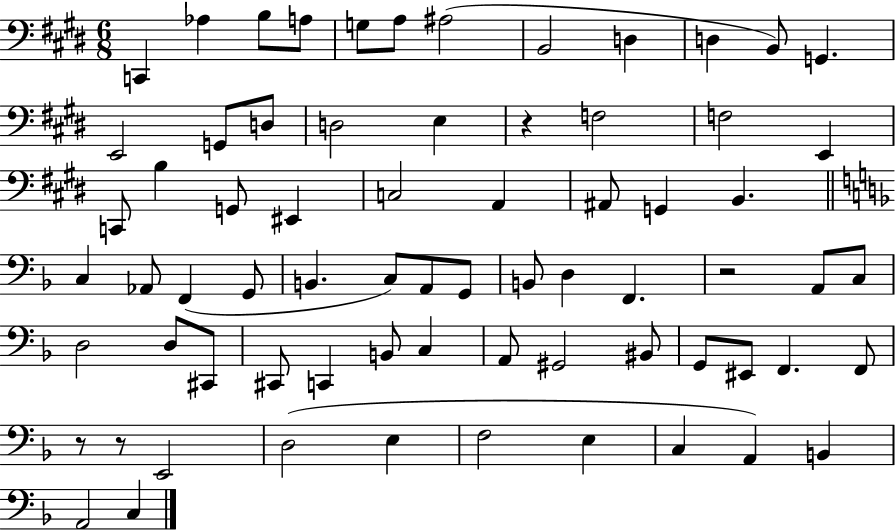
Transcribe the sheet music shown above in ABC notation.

X:1
T:
M:6/8
L:1/8
K:E clef=bass
=C,,2 _A,2 B, =A, | =G, A, (^A,4 | B,,4 =D,2 | =D,2 B,,) =G,,3 |
E,,4 =G,, =D, | =D,4 E,2 | z2 =F,4 | =F,4 E,,2 |
=C,, B,2 =G,, ^E,,2 | =C,4 A,,2 | ^A,, =G,,2 B,,3 ||
K:F clef=bass
C,2 _A,, (F,,2 G,, | =B,,3 C,) A,, G,, | =B,, D,2 F,,3 | z4 A,, C, |
D,4 D, ^C,, | ^C,, =C,,2 =B,, =C,2 | A,, ^G,,4 ^B,, | G,, ^E,, F,,3 F,, |
z z E,,4 | (D,4 E,2 | F,4 E,2 | C,2 A,,2) =B,,2 |
A,,4 C,2 |]